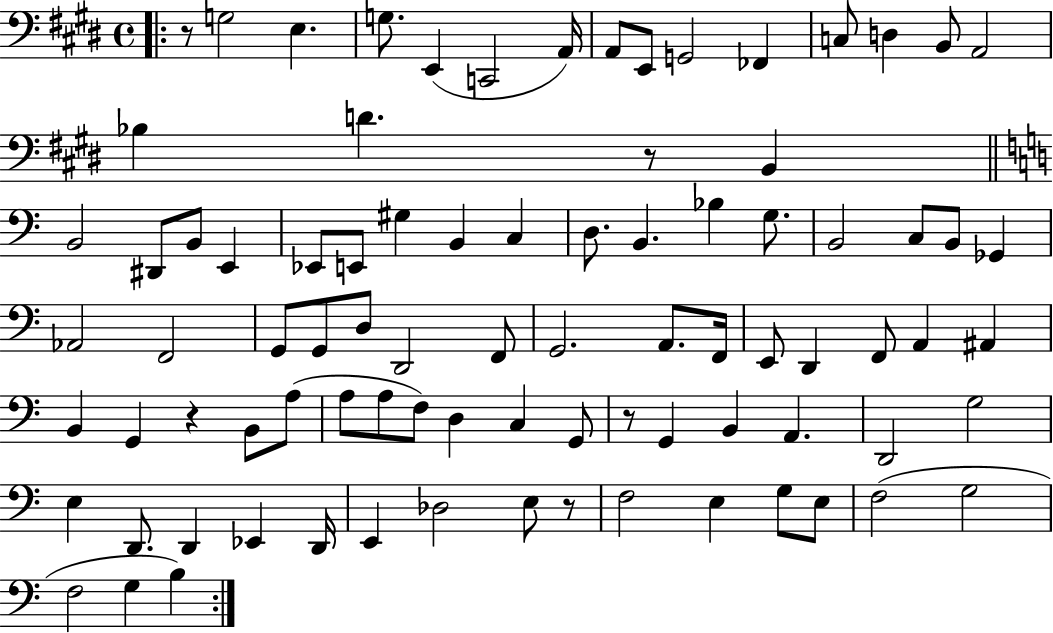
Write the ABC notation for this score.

X:1
T:
M:C
L:1/8
K:E clef=bass
|: z =G,4 E,3 | =G,3/2 (E,,2 =C,,4 A,,/2) | A,, E,, =G,,4 _F,,2 | =C, =D,2 B,, A,,4 |
_B,2 =D3 z =B,,2 ||
K:C clef=bass
B,,4 ^D,, B,, E,,2 | _E,, =E,, ^G,2 B,,2 C,2 | D,3/2 B,,3 _B,2 G,3/2 | B,,4 C, B,, _G,,2 |
_A,,4 F,,4 | G,, G,, D, D,,4 F,, | G,,6 A,,3/2 F,,/2 | E,, D,,2 F,, A,,2 ^A,,2 |
B,,2 G,,2 z2 B,, (A, | A, A, F,) D,2 C,2 G,, | z G,,2 B,,2 A,,3 | D,,4 G,4 |
E,2 D,,3/2 D,,2 _E,,2 D,,/2 | E,,2 _D,4 E, z | F,4 E,2 G, E, | (F,4 G,4 |
F,4 G,2 B,2) :|